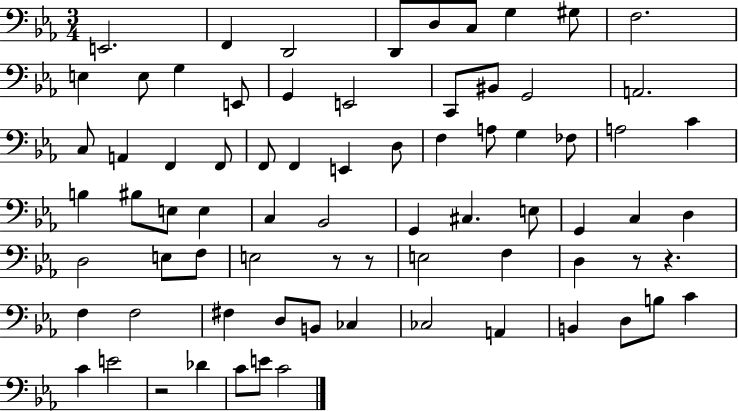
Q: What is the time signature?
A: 3/4